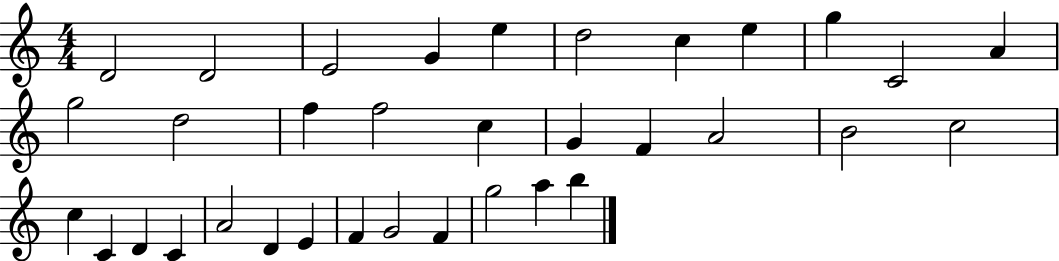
X:1
T:
M:4/4
L:1/8
K:C
D4 D4 | E4 G2 e2 | d4 c2 e2 | g2 C4 A2 |
g4 d4 | f2 f4 c2 | G2 F2 A4 | B4 c4 |
c2 C2 D2 C2 | A4 D2 E2 | F2 G4 F2 | g4 a2 b2 |]